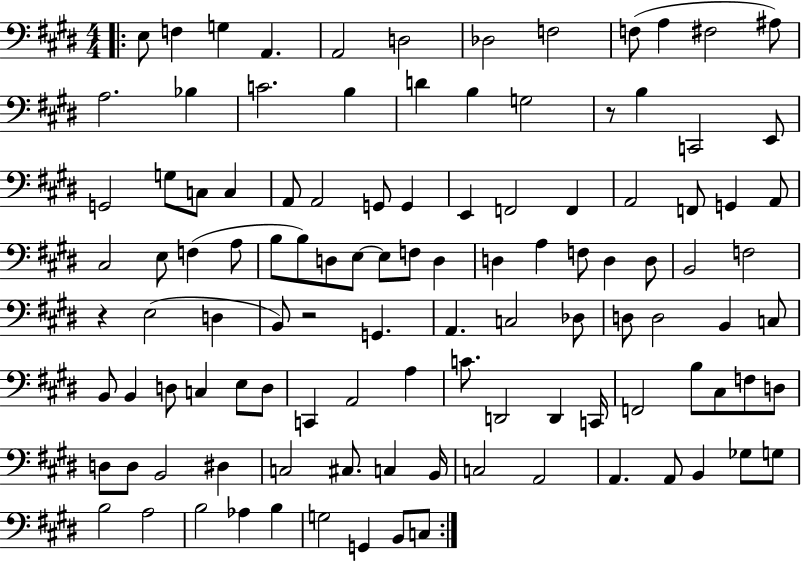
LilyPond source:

{
  \clef bass
  \numericTimeSignature
  \time 4/4
  \key e \major
  \repeat volta 2 { \bar ".|:" e8 f4 g4 a,4. | a,2 d2 | des2 f2 | f8( a4 fis2 ais8) | \break a2. bes4 | c'2. b4 | d'4 b4 g2 | r8 b4 c,2 e,8 | \break g,2 g8 c8 c4 | a,8 a,2 g,8 g,4 | e,4 f,2 f,4 | a,2 f,8 g,4 a,8 | \break cis2 e8 f4( a8 | b8 b8) d8 e8~ e8 f8 d4 | d4 a4 f8 d4 d8 | b,2 f2 | \break r4 e2( d4 | b,8) r2 g,4. | a,4. c2 des8 | d8 d2 b,4 c8 | \break b,8 b,4 d8 c4 e8 d8 | c,4 a,2 a4 | c'8. d,2 d,4 c,16 | f,2 b8 cis8 f8 d8 | \break d8 d8 b,2 dis4 | c2 cis8. c4 b,16 | c2 a,2 | a,4. a,8 b,4 ges8 g8 | \break b2 a2 | b2 aes4 b4 | g2 g,4 b,8 c8 | }
}